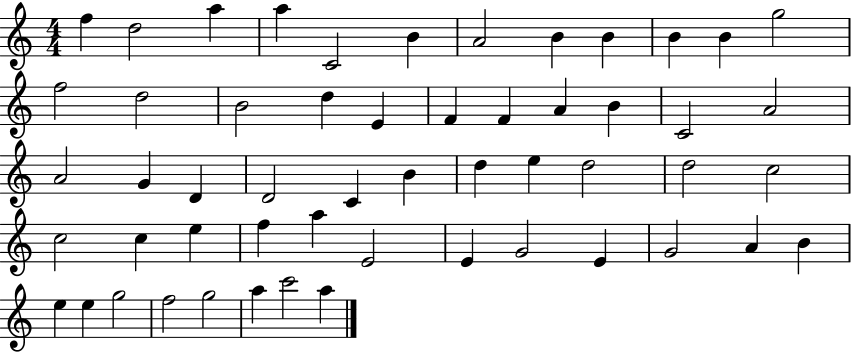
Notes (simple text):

F5/q D5/h A5/q A5/q C4/h B4/q A4/h B4/q B4/q B4/q B4/q G5/h F5/h D5/h B4/h D5/q E4/q F4/q F4/q A4/q B4/q C4/h A4/h A4/h G4/q D4/q D4/h C4/q B4/q D5/q E5/q D5/h D5/h C5/h C5/h C5/q E5/q F5/q A5/q E4/h E4/q G4/h E4/q G4/h A4/q B4/q E5/q E5/q G5/h F5/h G5/h A5/q C6/h A5/q